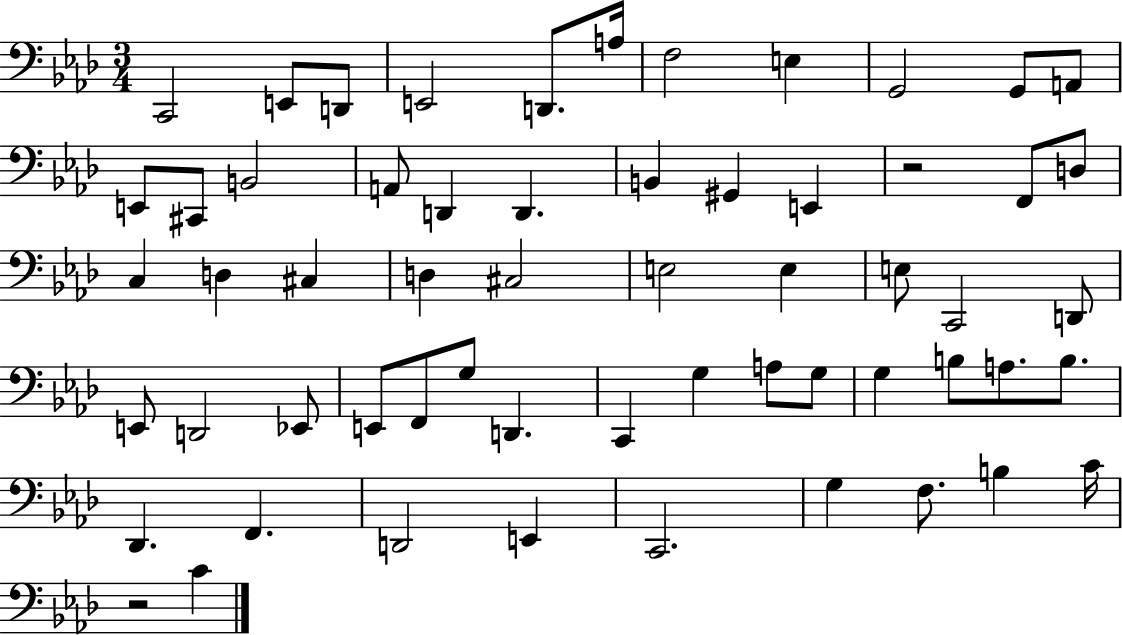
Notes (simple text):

C2/h E2/e D2/e E2/h D2/e. A3/s F3/h E3/q G2/h G2/e A2/e E2/e C#2/e B2/h A2/e D2/q D2/q. B2/q G#2/q E2/q R/h F2/e D3/e C3/q D3/q C#3/q D3/q C#3/h E3/h E3/q E3/e C2/h D2/e E2/e D2/h Eb2/e E2/e F2/e G3/e D2/q. C2/q G3/q A3/e G3/e G3/q B3/e A3/e. B3/e. Db2/q. F2/q. D2/h E2/q C2/h. G3/q F3/e. B3/q C4/s R/h C4/q